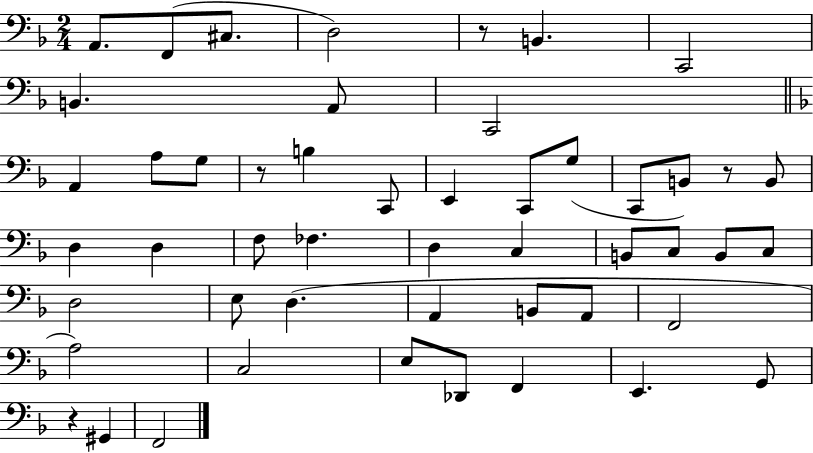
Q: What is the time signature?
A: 2/4